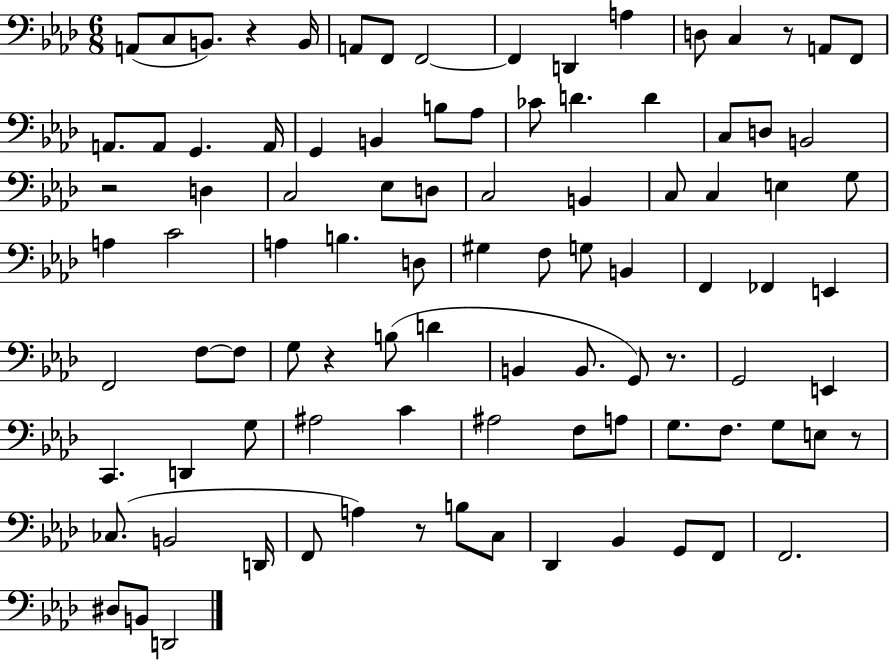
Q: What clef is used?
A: bass